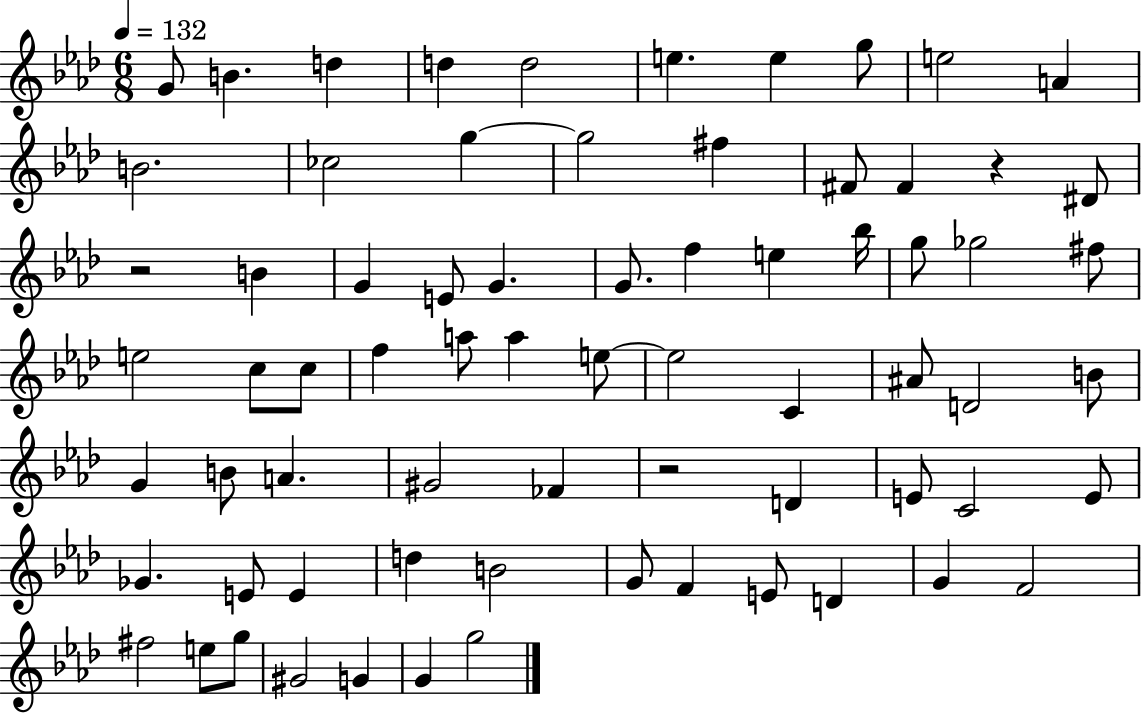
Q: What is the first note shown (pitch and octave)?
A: G4